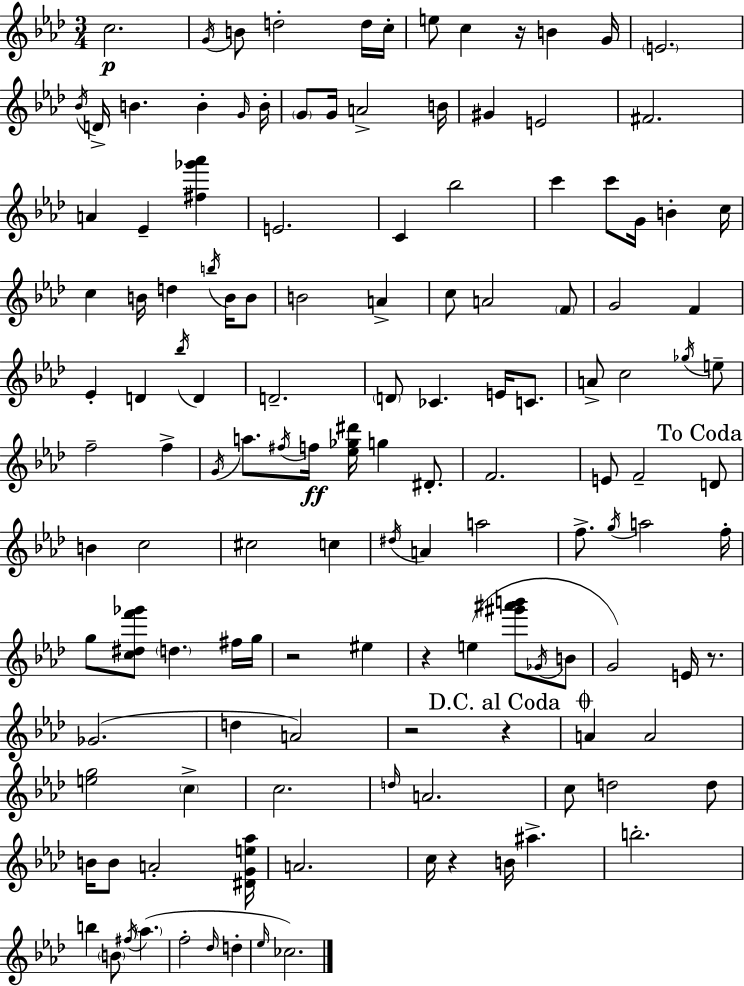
{
  \clef treble
  \numericTimeSignature
  \time 3/4
  \key f \minor
  c''2.\p | \acciaccatura { g'16 } b'8 d''2-. d''16 c''16-. | e''8 c''4 r16 b'4 g'16 | \parenthesize e'2. | \break \acciaccatura { bes'16 } d'16-> b'4. b'4-. \grace { g'16 } b'16-. | \parenthesize g'8 g'16 a'2-> b'16 | gis'4 e'2 | fis'2. | \break a'4 ees'4-- <fis'' ges''' aes'''>4 | e'2. | c'4 bes''2 | c'''4 c'''8 g'16 b'4-. c''16 | \break c''4 b'16 d''4 \acciaccatura { b''16 } b'16 b'8 | b'2 a'4-> | c''8 a'2 \parenthesize f'8 | g'2 f'4 | \break ees'4-. d'4 \acciaccatura { bes''16 } d'4 | d'2.-- | \parenthesize d'8 ces'4. e'16 c'8. | a'8-> c''2 \acciaccatura { ges''16 } e''8-- | \break f''2-- f''4-> | \acciaccatura { g'16 } a''8. \acciaccatura { fis''16 } f''16\ff <ees'' ges'' dis'''>16 g''4 dis'8.-. | f'2. | e'8 f'2-- d'8 | \break \once \override Score.RehearsalMark.break-visibility = #begin-of-line-invisible \once \override Score.RehearsalMark.self-alignment-X = #RIGHT \mark "To Coda" b'4 c''2 | cis''2 c''4 | \acciaccatura { dis''16 } a'4 a''2 | f''8.-> \acciaccatura { g''16 } a''2 f''16-. | \break g''8 <c'' dis'' f''' ges'''>8 \parenthesize d''4. fis''16 g''16 | r2 eis''4 | r4 e''4( <gis''' ais''' b'''>8 \acciaccatura { ges'16 } b'8 | g'2) e'16 r8. | \break ges'2.( | d''4 a'2) | r2 r4 | \once \override Score.RehearsalMark.break-visibility = #begin-of-line-invisible \once \override Score.RehearsalMark.self-alignment-X = #RIGHT \mark "D.C. al Coda" <>^\markup { \musicglyph "scripts.coda" } a'4 a'2 | \break <e'' g''>2 \parenthesize c''4-> | c''2. | \grace { d''16 } a'2. | c''8 d''2 d''8 | \break b'16 b'8 a'2-. <dis' g' e'' aes''>16 | a'2. | c''16 r4 b'16 ais''4.-> | b''2.-. | \break b''4 \parenthesize b'8 \acciaccatura { fis''16 } \parenthesize aes''4.( | f''2-. \grace { des''16 } d''4-. | \grace { ees''16 }) ces''2. | \bar "|."
}